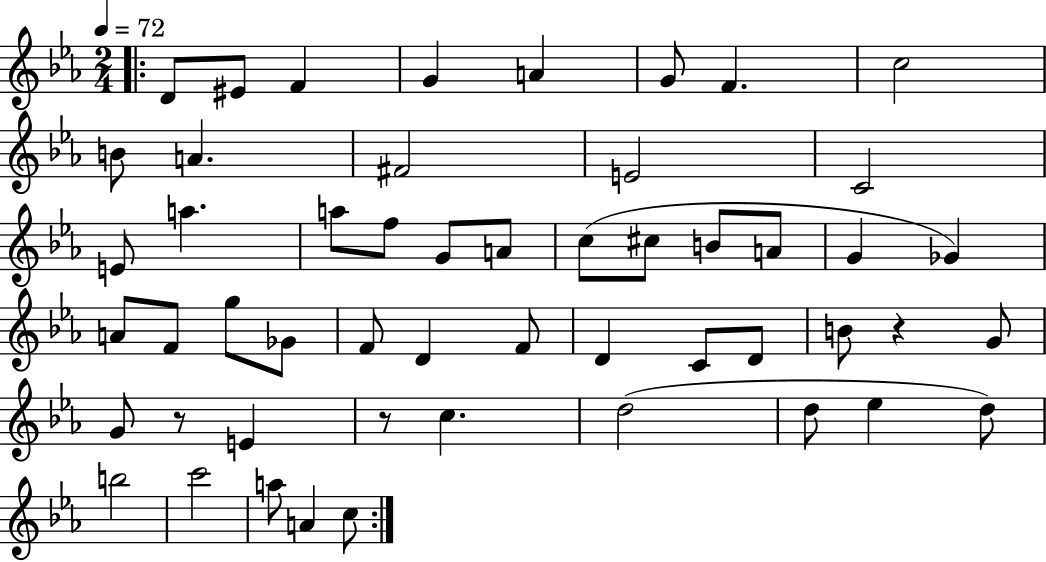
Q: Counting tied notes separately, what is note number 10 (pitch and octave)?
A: A4